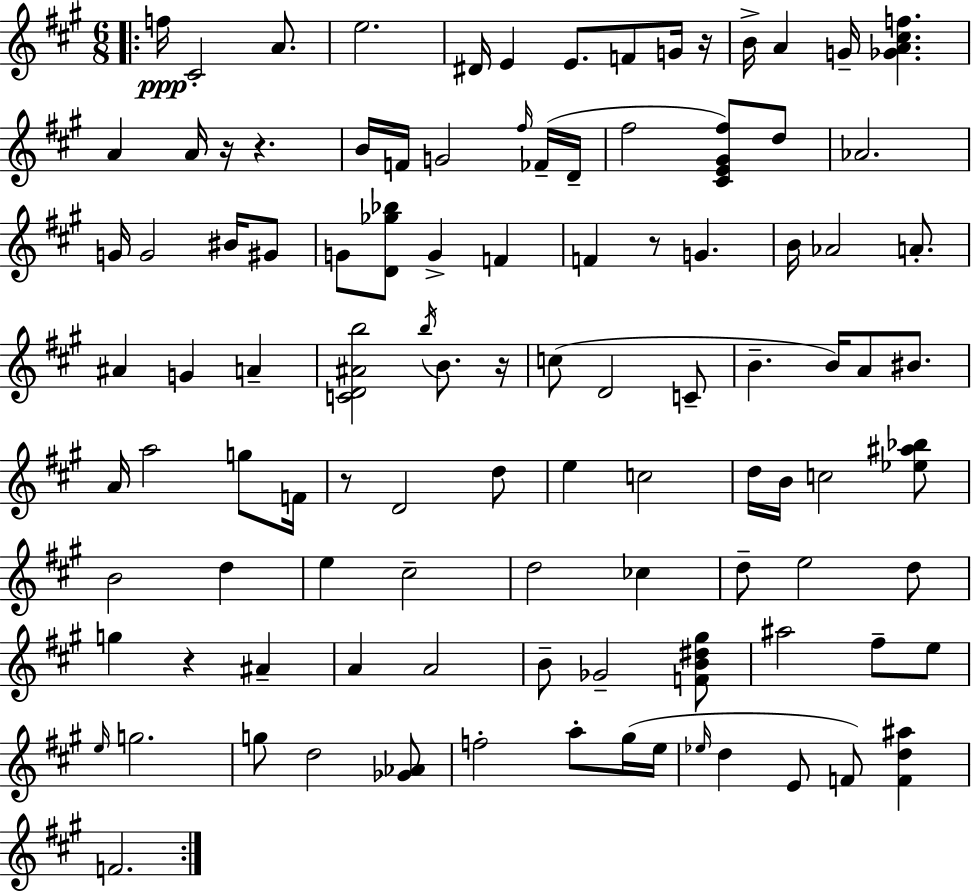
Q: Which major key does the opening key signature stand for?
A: A major